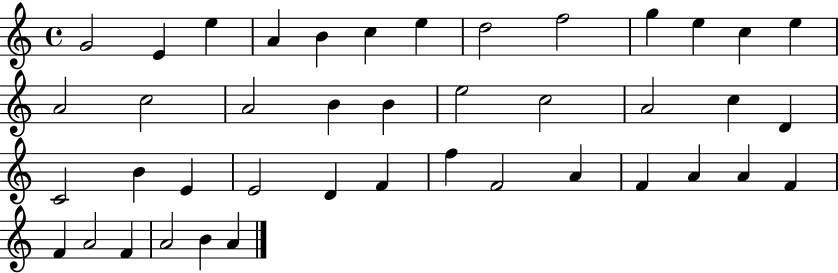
G4/h E4/q E5/q A4/q B4/q C5/q E5/q D5/h F5/h G5/q E5/q C5/q E5/q A4/h C5/h A4/h B4/q B4/q E5/h C5/h A4/h C5/q D4/q C4/h B4/q E4/q E4/h D4/q F4/q F5/q F4/h A4/q F4/q A4/q A4/q F4/q F4/q A4/h F4/q A4/h B4/q A4/q